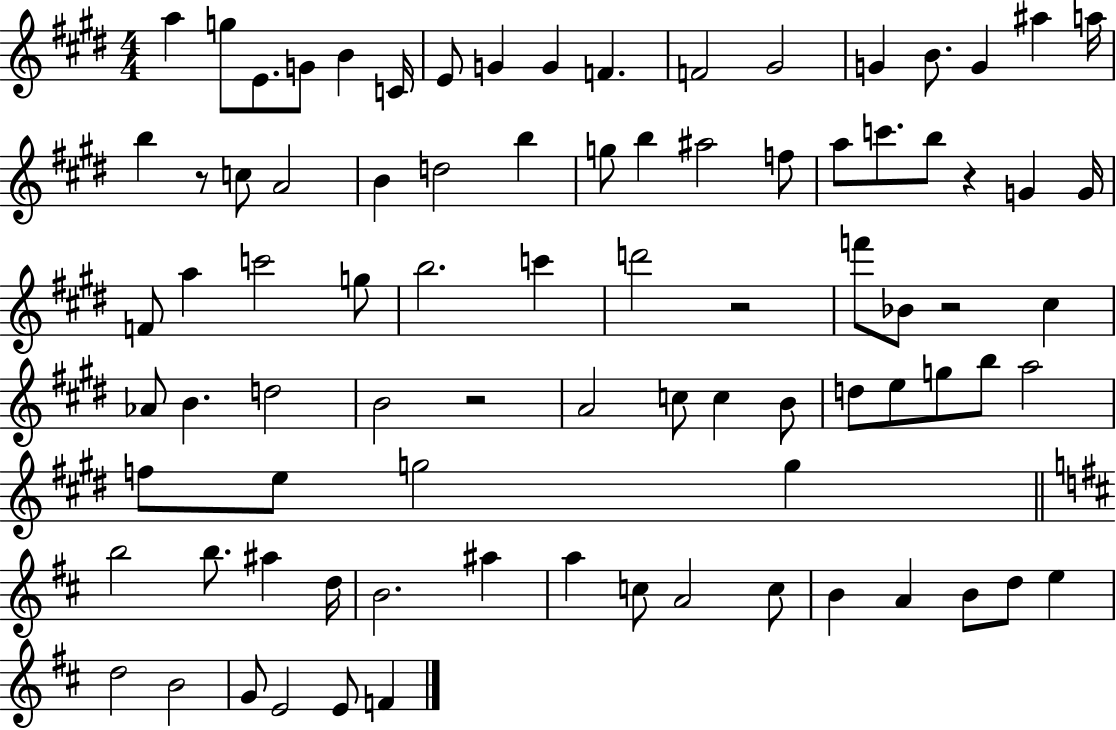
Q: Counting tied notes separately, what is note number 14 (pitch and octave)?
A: B4